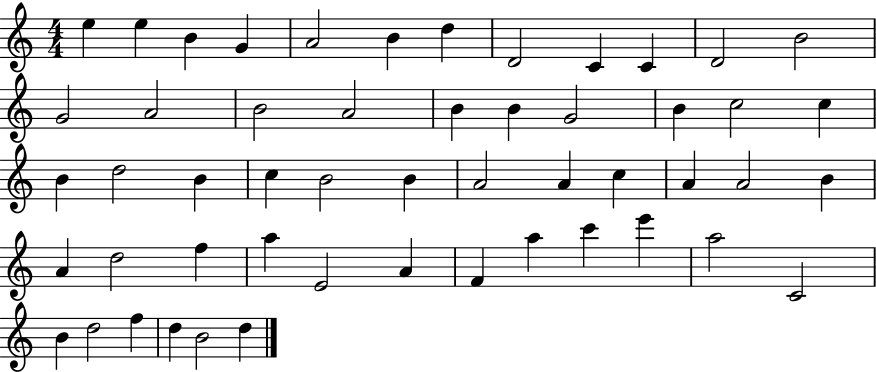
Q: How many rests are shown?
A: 0